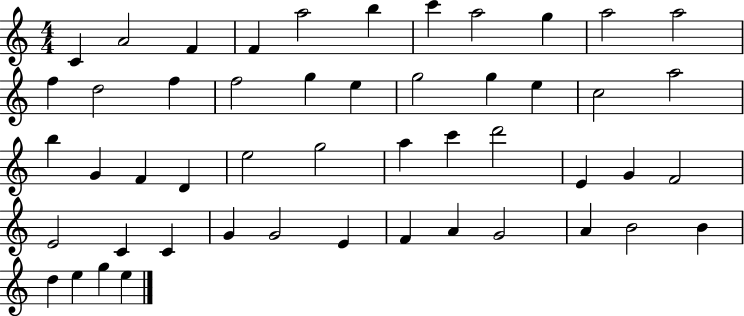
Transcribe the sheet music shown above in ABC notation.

X:1
T:
M:4/4
L:1/8
K:C
C2 A4 F2 | F2 a4 b2 | c'2 a4 g2 | a4 a4 |
f2 d4 f2 | f4 g2 e2 | g4 g2 e2 | c4 a4 |
b2 G2 F2 D2 | e4 g4 | a2 c'2 d'4 | E2 G2 F4 |
E4 C2 C2 | G2 G4 E2 | F2 A2 G4 | A2 B4 B2 |
d2 e2 g2 e2 |]